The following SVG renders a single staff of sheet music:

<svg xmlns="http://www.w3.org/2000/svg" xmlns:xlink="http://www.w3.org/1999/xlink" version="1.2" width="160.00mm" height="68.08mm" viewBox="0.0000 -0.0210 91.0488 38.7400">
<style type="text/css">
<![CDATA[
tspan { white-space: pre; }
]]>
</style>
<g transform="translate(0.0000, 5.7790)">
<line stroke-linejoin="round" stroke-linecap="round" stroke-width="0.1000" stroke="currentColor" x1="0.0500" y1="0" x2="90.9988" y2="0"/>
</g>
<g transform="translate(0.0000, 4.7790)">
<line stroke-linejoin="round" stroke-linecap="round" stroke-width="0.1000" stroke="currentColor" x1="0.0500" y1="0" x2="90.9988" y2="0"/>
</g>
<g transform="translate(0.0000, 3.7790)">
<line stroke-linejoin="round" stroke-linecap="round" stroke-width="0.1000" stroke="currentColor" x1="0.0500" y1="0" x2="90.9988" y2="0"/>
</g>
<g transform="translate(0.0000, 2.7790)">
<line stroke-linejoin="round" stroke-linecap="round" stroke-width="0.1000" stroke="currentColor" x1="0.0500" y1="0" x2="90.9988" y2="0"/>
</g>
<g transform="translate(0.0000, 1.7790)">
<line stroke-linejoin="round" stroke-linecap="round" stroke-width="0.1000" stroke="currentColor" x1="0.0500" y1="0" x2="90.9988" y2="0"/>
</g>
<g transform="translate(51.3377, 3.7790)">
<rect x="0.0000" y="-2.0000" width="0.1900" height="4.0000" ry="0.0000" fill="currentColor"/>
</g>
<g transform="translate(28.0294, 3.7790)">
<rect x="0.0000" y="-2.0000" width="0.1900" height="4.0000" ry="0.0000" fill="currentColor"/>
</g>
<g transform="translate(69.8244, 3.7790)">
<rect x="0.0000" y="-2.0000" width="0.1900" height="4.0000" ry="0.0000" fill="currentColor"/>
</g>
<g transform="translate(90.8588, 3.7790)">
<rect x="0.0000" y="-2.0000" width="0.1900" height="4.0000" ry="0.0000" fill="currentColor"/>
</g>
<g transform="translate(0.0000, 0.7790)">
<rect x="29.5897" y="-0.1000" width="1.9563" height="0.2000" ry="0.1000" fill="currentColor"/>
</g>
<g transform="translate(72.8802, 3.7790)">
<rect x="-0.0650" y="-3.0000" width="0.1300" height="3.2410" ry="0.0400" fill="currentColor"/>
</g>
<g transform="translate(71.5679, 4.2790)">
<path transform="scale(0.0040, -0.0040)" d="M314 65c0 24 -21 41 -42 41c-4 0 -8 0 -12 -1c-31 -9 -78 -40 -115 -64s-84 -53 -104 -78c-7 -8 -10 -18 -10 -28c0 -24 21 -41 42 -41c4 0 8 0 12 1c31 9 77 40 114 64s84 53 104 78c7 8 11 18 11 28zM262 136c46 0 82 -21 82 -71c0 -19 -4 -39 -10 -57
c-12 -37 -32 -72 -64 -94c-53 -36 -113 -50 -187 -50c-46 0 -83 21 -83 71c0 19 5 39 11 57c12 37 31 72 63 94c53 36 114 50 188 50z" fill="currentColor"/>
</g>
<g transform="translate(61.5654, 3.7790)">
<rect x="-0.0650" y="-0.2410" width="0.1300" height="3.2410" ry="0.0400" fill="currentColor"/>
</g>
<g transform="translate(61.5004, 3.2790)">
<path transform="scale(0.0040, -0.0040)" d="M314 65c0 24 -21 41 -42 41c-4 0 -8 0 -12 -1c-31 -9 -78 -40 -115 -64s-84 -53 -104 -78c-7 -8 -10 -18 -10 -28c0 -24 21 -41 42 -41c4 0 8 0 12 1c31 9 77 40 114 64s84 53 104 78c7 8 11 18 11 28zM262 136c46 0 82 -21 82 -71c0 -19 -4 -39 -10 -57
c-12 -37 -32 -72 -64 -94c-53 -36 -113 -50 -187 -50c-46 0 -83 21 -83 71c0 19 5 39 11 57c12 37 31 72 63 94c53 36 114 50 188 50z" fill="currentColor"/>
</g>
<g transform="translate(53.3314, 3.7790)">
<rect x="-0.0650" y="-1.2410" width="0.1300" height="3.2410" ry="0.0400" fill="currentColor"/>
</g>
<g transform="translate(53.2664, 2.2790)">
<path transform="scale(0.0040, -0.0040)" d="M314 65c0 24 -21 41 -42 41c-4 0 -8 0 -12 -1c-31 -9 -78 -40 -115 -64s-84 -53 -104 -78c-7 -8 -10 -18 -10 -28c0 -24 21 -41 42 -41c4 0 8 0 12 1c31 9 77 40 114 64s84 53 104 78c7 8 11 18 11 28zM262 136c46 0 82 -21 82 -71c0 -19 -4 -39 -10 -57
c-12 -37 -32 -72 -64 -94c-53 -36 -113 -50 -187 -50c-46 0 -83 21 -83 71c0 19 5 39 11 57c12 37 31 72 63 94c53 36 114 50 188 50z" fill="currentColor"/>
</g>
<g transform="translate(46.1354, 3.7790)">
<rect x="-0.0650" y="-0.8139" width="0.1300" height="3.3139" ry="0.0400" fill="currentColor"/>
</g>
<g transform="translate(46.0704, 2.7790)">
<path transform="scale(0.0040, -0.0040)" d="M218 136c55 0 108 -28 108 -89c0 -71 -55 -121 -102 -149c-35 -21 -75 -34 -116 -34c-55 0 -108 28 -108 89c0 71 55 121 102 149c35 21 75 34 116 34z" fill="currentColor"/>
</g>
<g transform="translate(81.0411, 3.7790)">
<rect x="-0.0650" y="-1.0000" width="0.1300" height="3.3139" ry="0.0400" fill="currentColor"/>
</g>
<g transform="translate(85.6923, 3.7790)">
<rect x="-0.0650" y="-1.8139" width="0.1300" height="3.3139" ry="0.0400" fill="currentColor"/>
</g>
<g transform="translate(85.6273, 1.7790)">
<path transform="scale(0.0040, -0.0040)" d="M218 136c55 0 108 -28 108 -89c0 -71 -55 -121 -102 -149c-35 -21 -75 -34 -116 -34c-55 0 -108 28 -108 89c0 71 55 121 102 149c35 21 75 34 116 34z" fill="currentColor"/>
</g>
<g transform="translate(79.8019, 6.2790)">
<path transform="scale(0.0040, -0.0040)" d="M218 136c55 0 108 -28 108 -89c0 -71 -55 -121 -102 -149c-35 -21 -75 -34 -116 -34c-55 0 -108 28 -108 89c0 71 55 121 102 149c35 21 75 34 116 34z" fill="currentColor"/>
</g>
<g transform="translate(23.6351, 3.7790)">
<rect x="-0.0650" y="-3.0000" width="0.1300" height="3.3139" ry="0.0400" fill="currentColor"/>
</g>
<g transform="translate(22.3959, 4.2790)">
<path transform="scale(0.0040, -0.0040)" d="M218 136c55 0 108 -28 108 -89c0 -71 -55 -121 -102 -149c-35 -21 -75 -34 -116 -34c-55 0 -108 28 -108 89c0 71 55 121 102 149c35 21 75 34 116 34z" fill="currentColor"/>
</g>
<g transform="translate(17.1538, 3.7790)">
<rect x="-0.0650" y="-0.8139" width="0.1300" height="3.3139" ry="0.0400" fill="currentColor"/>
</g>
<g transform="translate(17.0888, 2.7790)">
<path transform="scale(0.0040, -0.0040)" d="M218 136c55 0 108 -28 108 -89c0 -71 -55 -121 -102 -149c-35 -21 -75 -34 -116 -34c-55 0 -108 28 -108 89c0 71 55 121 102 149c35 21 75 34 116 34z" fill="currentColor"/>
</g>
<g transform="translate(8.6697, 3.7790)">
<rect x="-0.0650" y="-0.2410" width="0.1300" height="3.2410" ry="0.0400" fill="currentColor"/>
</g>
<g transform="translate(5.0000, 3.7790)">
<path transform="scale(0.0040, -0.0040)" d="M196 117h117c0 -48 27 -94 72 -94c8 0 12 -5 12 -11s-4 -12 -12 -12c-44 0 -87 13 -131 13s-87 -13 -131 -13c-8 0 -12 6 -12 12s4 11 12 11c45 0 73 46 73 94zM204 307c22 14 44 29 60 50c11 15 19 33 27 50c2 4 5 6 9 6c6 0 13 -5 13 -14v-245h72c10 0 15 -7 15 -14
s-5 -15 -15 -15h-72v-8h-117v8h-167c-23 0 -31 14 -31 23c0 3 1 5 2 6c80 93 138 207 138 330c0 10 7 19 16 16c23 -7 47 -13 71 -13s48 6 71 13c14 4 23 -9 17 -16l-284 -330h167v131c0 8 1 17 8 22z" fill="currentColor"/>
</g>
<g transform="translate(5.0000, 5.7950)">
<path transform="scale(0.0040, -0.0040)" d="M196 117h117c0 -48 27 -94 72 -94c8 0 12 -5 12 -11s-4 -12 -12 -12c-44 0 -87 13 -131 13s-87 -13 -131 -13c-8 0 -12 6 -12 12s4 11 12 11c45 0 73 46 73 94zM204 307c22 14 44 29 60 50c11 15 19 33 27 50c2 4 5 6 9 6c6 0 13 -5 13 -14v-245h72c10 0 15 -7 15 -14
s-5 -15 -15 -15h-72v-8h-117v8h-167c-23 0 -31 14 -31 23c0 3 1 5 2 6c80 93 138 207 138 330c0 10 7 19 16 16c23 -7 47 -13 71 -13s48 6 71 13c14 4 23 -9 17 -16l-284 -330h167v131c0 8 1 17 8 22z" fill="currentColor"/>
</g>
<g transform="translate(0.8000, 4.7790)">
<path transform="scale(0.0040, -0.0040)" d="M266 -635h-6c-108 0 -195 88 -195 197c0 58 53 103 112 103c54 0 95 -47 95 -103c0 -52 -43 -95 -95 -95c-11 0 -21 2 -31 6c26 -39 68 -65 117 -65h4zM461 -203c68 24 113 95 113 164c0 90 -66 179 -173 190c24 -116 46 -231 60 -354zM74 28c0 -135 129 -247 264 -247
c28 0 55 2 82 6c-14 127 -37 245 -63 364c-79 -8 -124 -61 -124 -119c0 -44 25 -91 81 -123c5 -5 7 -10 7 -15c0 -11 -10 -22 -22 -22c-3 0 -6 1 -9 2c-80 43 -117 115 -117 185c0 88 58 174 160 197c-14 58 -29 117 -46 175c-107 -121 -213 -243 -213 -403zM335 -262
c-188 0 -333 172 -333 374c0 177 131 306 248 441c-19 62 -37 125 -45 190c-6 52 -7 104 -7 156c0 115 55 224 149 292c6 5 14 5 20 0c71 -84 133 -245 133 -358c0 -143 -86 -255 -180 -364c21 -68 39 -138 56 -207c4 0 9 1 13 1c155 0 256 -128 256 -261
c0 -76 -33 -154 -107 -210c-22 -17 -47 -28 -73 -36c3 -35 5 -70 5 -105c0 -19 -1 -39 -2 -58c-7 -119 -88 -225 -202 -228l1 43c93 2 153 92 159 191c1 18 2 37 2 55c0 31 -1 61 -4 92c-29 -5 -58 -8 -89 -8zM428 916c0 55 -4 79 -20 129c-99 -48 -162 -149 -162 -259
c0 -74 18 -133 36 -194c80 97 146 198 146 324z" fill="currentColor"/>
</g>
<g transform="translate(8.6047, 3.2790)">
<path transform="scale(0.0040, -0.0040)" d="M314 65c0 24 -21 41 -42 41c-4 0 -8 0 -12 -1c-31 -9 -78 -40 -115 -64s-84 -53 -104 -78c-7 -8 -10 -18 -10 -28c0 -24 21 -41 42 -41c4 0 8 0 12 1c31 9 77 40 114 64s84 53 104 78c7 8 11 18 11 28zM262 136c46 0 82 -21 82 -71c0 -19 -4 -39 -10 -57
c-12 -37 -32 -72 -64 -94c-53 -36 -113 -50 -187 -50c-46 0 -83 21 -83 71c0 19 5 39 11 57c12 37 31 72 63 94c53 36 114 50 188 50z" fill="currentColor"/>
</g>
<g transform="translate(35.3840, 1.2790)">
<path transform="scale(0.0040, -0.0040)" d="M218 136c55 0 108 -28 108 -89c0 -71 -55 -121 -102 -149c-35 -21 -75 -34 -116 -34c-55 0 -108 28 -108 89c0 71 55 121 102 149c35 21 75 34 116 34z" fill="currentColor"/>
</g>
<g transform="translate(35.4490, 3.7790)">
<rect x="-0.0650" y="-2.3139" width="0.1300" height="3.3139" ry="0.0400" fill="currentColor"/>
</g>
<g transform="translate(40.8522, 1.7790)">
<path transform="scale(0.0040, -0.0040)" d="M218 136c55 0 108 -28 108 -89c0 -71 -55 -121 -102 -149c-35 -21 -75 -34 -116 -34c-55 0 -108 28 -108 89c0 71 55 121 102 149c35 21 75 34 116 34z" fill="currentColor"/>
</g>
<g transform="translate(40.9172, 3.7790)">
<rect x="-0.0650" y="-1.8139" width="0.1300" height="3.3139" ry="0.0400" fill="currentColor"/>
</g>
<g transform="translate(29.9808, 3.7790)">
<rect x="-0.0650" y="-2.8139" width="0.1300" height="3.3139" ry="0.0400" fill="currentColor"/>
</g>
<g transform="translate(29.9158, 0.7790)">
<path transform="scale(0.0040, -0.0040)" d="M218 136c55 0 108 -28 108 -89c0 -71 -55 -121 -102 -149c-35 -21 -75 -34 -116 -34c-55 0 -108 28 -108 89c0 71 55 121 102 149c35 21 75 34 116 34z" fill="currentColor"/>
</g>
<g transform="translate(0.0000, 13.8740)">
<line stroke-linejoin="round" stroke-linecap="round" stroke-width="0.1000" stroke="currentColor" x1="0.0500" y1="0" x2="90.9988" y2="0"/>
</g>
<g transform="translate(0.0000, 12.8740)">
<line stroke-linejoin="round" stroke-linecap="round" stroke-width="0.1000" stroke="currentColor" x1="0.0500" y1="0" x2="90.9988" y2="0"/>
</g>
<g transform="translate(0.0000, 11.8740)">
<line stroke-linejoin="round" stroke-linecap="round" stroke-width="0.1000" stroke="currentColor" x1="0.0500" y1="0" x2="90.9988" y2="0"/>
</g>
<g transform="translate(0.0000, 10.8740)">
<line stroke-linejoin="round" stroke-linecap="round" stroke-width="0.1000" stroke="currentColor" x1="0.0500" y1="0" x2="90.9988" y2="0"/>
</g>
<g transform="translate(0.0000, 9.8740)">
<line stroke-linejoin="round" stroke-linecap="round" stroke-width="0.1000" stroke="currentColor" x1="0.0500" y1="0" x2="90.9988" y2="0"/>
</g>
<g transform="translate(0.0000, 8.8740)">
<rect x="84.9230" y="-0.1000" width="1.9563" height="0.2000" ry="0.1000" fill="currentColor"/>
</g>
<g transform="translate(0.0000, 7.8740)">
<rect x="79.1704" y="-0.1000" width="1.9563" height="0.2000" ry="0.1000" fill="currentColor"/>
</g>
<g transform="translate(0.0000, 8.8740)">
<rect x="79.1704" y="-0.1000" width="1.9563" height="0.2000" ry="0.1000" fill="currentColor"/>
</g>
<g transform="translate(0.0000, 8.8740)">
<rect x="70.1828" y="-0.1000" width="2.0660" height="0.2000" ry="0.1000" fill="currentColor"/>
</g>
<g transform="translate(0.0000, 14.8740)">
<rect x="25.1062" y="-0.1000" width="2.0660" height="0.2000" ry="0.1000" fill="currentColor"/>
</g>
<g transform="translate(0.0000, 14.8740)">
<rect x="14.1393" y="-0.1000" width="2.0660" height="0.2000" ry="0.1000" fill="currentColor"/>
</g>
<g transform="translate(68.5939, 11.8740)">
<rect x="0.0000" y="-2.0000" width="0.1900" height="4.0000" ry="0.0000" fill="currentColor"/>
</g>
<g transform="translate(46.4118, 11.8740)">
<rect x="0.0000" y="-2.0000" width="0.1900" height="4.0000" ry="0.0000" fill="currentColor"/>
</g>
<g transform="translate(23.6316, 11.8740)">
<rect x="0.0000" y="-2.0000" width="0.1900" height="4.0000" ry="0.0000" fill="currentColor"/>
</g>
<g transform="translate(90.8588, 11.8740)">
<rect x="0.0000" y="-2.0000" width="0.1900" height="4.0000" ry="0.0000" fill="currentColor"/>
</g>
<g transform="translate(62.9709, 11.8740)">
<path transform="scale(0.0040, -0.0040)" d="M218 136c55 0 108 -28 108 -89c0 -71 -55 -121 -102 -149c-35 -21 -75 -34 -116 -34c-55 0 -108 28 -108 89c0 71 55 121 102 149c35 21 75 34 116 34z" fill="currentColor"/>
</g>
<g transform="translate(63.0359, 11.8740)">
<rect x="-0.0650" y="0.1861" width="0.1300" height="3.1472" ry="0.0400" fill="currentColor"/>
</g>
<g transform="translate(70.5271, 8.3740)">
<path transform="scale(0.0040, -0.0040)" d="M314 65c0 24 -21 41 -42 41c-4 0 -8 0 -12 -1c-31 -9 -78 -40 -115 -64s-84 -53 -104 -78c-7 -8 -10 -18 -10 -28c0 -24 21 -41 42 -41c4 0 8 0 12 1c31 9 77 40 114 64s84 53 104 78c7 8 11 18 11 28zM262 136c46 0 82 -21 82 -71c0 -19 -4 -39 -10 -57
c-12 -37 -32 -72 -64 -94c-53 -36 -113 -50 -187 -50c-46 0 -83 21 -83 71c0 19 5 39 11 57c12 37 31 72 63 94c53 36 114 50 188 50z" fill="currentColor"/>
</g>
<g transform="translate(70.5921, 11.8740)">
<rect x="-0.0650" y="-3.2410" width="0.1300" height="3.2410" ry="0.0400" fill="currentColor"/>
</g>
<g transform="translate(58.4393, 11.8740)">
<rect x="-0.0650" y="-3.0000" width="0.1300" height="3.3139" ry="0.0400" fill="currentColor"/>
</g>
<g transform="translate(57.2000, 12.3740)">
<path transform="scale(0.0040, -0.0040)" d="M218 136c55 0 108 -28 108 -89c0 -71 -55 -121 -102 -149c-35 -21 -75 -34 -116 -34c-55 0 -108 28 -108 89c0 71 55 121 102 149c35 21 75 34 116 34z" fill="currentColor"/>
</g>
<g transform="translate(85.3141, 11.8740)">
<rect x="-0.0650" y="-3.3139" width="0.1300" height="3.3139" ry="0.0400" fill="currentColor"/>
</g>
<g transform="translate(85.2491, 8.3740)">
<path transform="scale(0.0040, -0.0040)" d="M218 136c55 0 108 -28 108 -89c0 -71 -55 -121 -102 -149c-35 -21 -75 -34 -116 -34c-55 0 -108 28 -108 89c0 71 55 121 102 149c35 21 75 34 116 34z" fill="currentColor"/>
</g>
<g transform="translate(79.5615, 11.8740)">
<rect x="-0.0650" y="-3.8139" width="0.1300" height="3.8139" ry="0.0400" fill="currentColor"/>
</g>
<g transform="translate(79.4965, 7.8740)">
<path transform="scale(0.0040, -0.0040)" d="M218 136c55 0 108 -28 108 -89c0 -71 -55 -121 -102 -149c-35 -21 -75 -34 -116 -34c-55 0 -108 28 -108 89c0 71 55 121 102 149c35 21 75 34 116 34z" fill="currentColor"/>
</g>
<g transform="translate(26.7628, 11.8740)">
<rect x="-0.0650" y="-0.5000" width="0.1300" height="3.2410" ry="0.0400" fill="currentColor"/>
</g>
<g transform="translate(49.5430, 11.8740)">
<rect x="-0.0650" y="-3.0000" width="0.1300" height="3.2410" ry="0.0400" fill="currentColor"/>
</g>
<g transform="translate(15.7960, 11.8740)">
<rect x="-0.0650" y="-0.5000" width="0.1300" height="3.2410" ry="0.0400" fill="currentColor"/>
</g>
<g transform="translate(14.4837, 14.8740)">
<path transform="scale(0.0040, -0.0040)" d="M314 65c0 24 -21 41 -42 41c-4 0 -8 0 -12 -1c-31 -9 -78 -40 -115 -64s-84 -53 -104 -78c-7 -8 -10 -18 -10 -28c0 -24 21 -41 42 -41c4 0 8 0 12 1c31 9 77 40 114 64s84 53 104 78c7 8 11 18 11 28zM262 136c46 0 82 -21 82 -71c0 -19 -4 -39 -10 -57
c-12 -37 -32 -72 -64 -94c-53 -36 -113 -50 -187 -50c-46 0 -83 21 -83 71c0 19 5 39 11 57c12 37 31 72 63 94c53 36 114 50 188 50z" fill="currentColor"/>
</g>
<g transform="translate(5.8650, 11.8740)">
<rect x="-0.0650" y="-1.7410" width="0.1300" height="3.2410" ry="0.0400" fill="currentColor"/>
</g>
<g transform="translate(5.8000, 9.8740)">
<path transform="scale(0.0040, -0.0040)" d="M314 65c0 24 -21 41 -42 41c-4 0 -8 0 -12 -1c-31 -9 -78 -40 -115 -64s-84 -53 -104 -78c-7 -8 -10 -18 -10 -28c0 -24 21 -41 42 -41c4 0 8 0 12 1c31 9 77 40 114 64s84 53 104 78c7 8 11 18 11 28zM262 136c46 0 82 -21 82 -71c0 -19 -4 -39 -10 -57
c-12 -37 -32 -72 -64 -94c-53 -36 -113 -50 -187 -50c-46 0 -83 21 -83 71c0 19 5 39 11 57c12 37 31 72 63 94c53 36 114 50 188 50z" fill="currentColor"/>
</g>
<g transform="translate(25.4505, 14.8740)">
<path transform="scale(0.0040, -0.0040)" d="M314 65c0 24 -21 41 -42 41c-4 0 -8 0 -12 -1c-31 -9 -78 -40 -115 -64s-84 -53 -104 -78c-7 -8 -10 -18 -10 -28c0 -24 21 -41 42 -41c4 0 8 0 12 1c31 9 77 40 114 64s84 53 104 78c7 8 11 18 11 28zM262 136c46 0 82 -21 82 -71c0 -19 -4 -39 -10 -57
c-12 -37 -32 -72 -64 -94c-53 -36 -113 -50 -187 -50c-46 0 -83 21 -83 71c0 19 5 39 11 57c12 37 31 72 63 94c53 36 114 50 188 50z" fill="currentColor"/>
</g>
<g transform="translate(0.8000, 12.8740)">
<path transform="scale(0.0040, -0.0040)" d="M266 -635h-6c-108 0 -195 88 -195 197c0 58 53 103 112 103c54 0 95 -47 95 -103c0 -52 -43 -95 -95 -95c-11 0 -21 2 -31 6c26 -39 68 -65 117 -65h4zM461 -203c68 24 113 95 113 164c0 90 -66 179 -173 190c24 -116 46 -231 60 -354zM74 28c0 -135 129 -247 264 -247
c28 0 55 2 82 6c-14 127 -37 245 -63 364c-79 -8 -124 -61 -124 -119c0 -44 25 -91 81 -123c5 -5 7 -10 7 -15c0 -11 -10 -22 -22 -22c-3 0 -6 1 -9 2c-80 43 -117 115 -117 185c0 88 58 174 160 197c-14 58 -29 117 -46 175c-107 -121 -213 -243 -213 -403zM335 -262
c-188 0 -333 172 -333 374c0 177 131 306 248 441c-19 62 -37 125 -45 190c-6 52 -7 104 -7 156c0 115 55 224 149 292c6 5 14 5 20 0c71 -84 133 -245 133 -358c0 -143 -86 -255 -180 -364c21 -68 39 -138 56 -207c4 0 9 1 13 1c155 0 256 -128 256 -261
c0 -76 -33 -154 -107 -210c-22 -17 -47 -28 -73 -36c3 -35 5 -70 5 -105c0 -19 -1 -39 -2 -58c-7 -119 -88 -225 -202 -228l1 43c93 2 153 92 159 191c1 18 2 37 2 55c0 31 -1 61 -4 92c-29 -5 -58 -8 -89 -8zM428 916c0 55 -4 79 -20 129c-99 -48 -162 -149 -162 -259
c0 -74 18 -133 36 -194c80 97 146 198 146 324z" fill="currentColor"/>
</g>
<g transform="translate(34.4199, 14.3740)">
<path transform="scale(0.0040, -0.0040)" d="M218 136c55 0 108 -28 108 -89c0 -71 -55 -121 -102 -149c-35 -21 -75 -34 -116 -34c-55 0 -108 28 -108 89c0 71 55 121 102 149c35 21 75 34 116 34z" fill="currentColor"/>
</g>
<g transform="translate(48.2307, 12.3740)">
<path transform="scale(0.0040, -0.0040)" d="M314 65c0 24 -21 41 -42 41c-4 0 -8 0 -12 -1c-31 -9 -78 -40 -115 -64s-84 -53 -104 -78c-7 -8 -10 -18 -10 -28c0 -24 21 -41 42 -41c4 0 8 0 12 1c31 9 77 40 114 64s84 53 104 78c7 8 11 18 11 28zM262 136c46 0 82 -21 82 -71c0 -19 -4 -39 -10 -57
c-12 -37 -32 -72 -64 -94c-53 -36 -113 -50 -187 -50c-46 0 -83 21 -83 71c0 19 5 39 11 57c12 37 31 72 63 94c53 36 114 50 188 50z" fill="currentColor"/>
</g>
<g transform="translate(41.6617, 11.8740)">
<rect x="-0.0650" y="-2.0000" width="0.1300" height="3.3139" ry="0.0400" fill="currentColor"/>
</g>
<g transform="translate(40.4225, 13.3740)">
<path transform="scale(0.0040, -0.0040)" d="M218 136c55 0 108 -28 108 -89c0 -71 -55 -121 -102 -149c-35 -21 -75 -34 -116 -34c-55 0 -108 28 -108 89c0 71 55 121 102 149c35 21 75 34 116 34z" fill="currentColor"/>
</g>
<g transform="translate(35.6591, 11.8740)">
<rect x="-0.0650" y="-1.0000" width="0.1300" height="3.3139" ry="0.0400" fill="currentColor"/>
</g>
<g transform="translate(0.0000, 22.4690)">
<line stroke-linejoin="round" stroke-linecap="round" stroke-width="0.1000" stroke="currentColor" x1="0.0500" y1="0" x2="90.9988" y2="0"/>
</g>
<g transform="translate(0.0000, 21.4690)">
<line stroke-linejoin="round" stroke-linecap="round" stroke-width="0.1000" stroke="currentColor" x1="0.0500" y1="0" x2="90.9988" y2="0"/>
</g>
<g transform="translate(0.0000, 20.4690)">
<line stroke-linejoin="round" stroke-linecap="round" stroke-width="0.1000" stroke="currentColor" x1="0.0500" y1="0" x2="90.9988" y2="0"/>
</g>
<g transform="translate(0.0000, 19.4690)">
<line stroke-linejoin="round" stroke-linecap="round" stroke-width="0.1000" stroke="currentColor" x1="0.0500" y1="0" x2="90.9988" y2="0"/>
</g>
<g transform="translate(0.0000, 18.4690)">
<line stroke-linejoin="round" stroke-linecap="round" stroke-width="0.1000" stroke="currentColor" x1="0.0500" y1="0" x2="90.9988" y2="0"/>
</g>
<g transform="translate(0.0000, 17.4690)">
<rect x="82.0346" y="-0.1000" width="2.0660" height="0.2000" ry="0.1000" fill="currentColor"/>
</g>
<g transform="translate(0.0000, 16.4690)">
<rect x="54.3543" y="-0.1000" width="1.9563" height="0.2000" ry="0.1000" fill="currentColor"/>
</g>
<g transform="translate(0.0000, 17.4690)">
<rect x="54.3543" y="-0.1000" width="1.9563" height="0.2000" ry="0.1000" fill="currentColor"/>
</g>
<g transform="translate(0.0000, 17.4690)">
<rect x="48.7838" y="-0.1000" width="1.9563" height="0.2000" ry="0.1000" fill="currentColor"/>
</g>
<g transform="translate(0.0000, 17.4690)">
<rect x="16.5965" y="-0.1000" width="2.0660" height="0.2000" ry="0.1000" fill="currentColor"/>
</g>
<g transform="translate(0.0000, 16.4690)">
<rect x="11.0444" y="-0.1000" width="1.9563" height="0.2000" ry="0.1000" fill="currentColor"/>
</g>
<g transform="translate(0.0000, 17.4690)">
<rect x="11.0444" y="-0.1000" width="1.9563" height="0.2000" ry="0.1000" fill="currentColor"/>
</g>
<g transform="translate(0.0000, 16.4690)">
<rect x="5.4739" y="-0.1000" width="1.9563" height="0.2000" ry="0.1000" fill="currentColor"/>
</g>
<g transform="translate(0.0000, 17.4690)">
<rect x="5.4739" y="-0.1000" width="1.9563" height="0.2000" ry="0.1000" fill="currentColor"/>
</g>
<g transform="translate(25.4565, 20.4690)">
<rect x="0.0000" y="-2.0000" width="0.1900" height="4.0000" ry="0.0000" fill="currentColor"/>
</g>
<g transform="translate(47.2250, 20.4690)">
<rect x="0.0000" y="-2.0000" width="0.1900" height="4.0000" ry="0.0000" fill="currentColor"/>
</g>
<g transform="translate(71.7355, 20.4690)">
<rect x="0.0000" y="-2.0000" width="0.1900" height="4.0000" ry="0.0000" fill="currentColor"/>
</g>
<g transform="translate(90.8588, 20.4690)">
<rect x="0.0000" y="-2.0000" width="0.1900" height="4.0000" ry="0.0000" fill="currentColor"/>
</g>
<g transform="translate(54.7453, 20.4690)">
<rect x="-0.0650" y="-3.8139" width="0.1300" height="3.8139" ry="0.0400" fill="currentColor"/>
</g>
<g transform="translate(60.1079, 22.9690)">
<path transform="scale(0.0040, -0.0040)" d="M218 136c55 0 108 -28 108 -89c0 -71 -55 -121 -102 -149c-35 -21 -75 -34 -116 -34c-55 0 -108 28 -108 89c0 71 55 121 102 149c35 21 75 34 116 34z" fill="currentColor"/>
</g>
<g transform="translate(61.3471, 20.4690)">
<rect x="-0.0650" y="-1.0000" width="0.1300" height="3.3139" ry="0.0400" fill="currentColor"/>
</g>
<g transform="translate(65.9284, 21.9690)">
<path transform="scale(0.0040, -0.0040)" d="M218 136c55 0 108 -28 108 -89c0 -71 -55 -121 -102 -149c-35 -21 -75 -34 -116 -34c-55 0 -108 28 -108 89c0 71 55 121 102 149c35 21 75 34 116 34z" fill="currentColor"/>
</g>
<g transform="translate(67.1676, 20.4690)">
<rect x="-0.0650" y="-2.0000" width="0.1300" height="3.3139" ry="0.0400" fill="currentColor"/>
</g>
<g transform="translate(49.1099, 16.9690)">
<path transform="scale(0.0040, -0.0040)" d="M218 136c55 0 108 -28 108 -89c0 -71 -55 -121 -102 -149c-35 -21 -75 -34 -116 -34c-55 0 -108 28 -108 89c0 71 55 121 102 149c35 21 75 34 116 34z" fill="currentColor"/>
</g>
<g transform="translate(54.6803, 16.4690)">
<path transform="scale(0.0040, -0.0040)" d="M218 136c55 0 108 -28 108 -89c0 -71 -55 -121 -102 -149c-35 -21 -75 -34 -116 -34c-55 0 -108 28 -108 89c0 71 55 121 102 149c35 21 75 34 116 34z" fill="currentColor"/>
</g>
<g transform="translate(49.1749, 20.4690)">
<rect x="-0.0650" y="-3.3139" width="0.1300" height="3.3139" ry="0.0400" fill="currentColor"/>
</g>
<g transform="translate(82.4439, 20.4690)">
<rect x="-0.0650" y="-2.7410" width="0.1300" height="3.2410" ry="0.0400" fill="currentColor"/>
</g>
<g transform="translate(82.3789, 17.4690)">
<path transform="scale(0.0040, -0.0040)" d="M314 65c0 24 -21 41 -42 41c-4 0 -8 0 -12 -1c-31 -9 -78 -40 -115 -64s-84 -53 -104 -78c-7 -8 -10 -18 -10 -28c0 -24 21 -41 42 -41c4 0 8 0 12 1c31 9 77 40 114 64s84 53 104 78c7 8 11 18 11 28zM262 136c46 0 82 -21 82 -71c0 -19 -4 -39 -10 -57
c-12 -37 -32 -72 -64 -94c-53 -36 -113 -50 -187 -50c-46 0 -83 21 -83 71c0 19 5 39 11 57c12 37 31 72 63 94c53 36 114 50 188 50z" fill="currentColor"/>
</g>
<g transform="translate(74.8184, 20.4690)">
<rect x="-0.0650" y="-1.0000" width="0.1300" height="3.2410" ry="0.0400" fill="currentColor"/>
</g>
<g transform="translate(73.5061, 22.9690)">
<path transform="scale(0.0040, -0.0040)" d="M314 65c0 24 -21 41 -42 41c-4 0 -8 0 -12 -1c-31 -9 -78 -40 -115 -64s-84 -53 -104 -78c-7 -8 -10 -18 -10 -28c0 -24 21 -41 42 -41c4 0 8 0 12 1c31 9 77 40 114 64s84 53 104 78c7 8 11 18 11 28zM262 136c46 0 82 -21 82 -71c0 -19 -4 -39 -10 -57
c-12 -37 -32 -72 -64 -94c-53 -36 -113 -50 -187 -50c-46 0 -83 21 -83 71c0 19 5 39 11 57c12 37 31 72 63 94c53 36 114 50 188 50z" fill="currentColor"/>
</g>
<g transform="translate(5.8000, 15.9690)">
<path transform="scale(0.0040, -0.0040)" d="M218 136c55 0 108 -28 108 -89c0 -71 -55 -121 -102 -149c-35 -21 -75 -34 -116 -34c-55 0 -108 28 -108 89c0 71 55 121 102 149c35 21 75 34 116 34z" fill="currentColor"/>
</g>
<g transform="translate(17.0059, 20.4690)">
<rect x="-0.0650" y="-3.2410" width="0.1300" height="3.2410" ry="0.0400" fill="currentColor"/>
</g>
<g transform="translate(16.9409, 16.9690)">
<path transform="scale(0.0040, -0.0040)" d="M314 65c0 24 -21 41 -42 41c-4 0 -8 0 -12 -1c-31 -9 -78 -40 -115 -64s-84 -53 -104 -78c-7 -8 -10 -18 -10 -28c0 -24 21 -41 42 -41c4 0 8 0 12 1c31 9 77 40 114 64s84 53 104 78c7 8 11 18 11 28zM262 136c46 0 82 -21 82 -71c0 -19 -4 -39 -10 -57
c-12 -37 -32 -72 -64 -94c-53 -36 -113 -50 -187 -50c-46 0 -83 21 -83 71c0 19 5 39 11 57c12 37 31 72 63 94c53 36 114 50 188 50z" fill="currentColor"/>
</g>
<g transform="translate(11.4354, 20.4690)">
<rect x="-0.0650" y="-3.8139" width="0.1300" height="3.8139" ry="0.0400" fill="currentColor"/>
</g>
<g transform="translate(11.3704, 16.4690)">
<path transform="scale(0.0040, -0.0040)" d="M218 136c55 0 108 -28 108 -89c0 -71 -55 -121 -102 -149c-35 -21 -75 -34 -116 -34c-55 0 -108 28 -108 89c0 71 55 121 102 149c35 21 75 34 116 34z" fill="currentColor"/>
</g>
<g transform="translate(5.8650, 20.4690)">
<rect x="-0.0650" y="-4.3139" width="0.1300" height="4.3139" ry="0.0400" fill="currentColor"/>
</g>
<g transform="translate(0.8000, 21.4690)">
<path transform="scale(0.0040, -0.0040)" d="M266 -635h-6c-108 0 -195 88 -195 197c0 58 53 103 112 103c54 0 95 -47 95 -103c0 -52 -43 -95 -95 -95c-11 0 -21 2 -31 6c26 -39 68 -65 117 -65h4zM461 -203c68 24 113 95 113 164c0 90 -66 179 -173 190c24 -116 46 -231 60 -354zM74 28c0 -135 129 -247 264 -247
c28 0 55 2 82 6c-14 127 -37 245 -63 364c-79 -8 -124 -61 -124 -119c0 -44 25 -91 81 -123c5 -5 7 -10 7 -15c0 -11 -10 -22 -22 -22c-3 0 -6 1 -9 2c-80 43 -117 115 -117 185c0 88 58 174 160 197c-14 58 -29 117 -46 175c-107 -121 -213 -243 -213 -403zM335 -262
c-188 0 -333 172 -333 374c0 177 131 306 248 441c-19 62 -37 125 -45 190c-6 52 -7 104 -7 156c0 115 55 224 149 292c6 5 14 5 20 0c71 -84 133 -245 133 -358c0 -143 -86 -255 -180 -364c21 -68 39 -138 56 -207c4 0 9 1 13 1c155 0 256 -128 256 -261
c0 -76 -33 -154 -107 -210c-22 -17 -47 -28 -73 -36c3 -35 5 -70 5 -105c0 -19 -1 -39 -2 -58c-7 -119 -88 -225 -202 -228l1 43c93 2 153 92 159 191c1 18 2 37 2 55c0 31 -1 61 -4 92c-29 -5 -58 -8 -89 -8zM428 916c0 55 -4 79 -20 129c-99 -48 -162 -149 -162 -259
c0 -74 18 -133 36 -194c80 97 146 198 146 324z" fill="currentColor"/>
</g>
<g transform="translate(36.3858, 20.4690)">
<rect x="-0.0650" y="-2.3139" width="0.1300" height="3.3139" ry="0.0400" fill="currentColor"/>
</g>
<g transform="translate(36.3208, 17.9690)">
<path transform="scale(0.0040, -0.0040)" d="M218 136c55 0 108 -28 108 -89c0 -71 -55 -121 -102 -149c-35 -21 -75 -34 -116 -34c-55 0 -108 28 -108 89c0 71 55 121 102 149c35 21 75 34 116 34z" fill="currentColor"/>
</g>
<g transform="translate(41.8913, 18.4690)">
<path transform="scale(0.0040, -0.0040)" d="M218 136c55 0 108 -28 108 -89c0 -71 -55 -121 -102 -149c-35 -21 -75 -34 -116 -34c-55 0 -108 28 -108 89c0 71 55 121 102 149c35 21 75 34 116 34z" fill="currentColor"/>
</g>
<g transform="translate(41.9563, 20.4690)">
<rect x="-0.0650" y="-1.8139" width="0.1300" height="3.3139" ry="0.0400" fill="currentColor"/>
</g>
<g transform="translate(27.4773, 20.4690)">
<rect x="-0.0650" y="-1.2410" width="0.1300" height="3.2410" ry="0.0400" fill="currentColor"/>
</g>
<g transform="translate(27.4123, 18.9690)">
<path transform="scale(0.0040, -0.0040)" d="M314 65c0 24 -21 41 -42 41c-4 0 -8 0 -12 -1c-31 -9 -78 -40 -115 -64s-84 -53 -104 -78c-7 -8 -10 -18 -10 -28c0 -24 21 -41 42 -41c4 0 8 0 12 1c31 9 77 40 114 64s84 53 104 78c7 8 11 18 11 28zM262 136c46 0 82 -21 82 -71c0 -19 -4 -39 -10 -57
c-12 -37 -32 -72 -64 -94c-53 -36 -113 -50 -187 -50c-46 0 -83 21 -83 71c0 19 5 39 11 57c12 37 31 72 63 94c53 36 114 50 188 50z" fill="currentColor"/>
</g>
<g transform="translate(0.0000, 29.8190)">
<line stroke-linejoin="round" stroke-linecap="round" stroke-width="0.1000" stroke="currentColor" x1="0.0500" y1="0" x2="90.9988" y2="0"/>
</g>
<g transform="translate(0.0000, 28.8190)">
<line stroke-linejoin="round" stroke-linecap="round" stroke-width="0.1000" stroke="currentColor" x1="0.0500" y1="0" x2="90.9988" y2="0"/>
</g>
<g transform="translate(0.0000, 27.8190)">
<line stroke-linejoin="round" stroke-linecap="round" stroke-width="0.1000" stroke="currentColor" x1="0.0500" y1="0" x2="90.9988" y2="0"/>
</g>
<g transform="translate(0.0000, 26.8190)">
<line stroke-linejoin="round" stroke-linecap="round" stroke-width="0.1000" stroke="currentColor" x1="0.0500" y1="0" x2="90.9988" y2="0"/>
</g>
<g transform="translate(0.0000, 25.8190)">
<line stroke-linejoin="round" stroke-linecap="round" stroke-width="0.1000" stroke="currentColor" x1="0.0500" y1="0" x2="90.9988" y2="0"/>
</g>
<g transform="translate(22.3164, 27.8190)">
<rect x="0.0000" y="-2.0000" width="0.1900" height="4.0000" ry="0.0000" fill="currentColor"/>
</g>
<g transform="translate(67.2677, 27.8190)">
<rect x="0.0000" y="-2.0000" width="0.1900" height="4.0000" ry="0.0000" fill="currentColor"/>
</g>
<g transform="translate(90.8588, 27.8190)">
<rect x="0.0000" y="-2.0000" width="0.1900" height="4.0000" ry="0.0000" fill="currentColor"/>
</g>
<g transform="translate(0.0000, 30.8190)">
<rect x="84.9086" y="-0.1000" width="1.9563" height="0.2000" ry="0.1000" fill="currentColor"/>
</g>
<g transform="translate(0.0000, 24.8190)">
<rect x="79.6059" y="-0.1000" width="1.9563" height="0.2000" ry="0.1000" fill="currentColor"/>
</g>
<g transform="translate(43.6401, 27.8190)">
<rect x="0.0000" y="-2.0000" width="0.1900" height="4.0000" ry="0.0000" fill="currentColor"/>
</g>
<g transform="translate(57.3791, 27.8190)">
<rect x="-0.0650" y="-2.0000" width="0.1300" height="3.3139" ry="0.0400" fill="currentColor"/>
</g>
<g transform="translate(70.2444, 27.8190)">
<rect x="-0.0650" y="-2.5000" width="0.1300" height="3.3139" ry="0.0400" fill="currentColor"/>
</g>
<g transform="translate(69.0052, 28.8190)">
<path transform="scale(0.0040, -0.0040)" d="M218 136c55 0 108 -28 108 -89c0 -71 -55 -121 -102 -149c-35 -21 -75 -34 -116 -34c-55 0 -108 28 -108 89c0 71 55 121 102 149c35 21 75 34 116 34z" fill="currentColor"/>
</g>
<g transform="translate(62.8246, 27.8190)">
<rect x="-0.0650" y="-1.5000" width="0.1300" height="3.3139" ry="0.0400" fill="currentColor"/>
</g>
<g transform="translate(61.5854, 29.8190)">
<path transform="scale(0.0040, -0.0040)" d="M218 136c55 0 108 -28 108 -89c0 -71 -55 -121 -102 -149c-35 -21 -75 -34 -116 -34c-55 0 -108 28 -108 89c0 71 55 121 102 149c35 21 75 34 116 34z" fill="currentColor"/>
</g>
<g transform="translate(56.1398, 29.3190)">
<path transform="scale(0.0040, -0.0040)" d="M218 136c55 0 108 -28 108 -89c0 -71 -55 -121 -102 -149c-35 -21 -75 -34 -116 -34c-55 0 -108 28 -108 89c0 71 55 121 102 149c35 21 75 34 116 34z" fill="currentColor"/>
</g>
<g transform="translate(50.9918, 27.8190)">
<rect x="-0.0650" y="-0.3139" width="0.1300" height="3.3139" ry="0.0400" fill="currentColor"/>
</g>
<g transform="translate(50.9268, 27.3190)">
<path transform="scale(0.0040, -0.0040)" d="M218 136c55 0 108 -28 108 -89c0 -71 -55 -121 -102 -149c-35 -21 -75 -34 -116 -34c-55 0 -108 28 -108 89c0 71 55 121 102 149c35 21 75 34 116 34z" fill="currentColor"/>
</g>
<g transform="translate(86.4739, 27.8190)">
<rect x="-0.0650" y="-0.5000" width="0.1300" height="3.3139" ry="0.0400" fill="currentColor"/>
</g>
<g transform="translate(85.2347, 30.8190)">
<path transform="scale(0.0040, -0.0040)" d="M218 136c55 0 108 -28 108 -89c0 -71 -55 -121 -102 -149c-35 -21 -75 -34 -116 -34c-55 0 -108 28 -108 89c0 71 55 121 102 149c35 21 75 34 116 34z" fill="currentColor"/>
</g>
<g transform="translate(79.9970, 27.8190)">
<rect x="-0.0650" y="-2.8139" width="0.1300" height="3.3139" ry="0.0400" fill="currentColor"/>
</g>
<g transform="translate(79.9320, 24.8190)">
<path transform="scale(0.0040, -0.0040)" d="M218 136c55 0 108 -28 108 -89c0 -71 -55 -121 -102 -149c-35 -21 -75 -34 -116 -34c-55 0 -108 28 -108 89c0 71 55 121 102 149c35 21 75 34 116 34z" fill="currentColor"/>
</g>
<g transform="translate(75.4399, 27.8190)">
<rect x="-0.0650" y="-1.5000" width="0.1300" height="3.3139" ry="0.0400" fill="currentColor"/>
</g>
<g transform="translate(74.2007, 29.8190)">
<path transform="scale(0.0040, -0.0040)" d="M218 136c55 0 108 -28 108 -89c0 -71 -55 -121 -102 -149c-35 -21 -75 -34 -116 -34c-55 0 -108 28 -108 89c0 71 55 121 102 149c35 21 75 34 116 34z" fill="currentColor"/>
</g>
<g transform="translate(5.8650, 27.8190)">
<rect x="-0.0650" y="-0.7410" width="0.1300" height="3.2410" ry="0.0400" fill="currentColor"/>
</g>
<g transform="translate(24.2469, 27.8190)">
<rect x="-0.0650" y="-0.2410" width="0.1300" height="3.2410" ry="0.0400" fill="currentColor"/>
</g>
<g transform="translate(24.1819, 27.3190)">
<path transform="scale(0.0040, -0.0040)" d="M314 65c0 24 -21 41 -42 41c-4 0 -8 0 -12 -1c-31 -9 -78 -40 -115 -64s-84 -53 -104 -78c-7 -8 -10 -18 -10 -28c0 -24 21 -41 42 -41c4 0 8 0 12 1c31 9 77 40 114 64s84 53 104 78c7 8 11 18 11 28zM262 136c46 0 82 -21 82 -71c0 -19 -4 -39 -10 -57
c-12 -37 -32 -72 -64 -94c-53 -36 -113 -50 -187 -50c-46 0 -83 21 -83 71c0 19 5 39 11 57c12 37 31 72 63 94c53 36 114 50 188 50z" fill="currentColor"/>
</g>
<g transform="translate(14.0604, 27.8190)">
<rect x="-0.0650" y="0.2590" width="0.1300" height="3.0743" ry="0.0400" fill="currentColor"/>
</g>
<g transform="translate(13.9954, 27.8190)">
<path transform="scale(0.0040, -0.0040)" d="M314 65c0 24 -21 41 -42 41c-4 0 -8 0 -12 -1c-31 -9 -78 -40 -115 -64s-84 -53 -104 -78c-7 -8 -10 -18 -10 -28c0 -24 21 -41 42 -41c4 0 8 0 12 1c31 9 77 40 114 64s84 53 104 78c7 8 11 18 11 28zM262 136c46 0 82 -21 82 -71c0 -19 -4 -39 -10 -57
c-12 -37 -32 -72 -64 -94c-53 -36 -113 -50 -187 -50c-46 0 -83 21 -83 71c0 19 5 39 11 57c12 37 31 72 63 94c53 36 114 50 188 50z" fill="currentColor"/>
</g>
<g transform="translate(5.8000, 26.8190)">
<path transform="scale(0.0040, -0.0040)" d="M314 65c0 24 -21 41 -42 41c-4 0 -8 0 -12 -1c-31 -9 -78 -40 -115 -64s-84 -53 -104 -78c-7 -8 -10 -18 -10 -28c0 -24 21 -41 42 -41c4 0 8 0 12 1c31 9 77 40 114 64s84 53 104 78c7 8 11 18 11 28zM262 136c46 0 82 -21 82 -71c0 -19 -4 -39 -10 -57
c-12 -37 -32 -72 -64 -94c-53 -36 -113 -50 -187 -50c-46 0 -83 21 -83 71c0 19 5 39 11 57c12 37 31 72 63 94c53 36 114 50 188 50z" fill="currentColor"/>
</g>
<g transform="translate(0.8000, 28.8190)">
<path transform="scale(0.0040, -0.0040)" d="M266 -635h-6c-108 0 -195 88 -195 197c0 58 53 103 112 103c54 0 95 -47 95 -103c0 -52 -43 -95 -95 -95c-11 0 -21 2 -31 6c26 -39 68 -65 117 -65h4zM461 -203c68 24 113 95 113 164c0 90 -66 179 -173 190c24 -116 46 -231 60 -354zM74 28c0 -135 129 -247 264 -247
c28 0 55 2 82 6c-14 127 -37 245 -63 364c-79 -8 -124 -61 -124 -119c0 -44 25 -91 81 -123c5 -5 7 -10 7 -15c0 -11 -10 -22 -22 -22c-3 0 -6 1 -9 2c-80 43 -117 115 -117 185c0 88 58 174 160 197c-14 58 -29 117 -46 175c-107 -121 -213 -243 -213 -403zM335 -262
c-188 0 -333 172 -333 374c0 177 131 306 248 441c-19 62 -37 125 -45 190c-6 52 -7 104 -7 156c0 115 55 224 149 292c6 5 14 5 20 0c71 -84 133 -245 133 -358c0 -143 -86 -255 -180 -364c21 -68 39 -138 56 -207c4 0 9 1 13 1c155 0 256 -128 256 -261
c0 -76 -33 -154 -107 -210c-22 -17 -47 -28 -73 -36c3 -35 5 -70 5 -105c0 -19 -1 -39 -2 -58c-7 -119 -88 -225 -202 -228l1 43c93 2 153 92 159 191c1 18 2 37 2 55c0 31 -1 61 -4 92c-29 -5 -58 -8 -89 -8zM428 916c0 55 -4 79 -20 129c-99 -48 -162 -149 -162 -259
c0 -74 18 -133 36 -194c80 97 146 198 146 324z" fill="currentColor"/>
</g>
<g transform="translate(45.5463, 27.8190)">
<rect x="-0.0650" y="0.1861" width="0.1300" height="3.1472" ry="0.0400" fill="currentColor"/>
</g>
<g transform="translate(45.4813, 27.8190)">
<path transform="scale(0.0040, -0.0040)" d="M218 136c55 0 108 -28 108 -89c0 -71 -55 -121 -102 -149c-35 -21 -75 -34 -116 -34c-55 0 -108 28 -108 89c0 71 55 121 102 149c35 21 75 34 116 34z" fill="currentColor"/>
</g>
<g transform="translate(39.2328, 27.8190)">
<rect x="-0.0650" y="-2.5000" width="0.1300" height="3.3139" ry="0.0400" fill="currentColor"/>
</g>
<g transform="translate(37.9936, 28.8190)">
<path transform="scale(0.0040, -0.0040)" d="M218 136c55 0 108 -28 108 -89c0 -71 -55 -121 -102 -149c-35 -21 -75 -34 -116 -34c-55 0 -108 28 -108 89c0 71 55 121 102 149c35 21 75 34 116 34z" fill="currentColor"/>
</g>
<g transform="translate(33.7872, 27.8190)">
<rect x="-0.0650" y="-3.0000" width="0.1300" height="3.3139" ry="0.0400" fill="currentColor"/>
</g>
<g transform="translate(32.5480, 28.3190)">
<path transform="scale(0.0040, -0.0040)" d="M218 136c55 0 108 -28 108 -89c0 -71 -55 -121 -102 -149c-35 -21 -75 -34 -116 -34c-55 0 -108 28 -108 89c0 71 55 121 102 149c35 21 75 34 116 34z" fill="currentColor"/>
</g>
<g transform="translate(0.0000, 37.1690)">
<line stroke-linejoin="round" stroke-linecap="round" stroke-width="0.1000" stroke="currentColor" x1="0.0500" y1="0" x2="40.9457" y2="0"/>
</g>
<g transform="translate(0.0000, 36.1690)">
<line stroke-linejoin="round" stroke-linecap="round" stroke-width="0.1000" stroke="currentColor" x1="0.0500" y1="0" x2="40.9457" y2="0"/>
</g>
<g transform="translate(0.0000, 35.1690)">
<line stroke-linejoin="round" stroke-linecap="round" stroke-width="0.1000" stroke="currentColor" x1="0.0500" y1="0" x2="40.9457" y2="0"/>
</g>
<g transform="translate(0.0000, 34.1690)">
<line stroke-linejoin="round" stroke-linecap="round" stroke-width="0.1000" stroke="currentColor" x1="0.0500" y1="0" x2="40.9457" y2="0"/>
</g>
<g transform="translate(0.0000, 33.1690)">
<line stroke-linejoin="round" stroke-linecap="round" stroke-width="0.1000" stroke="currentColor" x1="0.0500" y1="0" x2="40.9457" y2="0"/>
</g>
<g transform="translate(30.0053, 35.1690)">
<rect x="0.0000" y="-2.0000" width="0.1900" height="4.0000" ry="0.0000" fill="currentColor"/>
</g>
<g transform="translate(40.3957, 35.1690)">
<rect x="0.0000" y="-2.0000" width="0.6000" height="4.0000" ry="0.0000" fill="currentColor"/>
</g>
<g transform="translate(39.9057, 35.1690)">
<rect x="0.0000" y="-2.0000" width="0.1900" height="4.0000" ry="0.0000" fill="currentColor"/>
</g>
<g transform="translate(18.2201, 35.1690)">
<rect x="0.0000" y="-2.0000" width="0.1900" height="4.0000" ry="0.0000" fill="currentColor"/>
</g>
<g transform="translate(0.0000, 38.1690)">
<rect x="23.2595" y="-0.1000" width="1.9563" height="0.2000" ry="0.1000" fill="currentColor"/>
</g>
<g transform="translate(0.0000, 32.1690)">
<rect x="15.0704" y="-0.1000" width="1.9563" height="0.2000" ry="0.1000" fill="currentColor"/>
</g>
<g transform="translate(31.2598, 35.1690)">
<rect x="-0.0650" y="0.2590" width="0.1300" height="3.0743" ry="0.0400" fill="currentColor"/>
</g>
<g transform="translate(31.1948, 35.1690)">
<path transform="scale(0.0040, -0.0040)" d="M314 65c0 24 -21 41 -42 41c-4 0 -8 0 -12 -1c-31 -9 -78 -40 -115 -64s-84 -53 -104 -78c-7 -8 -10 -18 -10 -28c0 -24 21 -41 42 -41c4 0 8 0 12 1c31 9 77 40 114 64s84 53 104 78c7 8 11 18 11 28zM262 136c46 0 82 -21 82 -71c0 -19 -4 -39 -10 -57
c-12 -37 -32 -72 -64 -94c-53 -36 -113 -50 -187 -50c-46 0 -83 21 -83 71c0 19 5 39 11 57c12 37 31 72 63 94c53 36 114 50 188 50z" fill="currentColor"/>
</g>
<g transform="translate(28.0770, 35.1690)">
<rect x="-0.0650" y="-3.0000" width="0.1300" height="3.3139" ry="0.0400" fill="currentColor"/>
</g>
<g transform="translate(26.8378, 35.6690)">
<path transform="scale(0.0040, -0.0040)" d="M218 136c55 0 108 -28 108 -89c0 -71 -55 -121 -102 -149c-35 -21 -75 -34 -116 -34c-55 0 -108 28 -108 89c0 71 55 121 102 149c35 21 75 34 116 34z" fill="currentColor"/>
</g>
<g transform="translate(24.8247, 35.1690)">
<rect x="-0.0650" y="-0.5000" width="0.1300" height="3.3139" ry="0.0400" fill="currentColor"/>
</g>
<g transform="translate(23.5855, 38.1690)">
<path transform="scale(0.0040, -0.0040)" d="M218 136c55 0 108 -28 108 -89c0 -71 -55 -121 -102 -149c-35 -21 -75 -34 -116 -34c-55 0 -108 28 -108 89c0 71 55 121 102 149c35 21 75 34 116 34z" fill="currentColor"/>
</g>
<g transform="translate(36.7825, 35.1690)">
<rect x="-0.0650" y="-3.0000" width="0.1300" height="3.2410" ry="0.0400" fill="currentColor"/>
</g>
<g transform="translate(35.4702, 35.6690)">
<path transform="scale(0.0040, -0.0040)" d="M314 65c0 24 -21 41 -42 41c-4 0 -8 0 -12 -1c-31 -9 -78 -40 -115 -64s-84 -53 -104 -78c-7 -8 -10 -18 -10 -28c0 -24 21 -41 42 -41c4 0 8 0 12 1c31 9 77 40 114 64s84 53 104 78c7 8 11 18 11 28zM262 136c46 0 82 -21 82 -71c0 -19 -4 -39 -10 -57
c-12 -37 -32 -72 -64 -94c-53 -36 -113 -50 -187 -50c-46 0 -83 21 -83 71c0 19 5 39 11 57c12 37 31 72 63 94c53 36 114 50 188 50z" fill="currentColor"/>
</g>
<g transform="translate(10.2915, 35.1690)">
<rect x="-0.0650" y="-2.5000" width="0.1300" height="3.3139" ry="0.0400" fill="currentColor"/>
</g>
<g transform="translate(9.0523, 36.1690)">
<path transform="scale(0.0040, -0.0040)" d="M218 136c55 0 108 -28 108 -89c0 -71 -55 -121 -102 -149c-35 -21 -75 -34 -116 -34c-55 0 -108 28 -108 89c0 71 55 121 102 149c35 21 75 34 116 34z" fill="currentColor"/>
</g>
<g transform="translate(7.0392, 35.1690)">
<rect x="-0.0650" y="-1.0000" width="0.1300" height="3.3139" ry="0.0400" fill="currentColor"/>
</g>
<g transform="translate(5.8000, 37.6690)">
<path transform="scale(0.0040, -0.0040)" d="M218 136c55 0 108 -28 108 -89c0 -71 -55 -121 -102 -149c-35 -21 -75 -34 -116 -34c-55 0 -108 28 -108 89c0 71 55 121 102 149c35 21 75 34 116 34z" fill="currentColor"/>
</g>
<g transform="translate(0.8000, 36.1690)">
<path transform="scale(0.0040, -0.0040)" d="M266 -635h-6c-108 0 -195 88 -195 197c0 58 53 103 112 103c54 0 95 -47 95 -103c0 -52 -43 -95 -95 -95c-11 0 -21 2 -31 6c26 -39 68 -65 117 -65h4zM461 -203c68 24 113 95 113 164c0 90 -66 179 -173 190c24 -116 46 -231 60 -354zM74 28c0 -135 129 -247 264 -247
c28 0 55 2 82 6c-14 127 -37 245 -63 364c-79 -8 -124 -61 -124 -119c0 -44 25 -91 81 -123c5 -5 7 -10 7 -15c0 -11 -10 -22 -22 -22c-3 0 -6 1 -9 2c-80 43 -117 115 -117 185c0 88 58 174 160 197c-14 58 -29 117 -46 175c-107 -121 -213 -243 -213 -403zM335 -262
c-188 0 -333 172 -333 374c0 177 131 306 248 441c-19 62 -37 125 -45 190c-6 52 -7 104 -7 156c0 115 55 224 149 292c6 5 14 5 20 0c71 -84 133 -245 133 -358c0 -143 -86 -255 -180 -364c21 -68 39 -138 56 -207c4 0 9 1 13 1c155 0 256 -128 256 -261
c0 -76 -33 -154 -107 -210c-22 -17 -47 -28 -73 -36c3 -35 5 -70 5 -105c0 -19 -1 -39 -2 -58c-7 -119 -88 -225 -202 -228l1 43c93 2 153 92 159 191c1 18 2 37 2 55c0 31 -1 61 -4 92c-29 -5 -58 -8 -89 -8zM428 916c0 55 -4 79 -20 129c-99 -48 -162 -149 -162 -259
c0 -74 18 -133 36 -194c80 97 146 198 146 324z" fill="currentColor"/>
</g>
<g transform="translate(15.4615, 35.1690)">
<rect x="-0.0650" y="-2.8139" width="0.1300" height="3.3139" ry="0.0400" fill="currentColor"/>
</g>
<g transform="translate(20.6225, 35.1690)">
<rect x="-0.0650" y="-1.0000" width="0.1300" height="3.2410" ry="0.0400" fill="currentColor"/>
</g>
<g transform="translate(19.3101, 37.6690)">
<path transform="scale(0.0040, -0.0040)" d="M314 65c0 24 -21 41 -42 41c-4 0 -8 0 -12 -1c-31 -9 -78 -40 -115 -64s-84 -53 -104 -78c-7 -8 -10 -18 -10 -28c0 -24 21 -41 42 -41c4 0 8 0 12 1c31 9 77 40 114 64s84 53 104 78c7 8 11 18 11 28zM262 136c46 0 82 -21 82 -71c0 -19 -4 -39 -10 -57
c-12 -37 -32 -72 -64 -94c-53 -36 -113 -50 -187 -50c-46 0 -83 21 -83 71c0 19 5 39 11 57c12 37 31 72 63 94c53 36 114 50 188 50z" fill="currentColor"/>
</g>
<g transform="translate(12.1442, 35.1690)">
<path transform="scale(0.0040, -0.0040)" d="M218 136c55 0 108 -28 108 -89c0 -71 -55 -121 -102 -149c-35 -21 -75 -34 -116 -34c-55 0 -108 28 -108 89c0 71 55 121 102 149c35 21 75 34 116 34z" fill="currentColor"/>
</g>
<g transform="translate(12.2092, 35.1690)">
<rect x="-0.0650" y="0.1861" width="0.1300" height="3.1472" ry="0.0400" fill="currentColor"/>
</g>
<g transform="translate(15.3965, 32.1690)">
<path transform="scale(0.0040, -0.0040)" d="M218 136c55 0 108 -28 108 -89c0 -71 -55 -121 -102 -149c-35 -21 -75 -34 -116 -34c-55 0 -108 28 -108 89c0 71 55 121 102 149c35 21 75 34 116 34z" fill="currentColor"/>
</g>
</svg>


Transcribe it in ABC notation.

X:1
T:
M:4/4
L:1/8
K:C
c4 d2 A2 | a2 g2 f2 d2 | e4 c4 | A4 D2 f2 |
f4 C4 | C4 D2 F2 | A4 A2 B2 | b4 c'2 b2 |
d'2 c'2 b4 | e4 g2 f2 | b2 c'2 D2 F2 | D4 a4 |
d4 B4 | c4 A2 G2 | B2 c2 F2 E2 | G2 E2 a2 C2 |
D2 G2 B2 a2 | D4 C2 A2 | B4 A4 |]